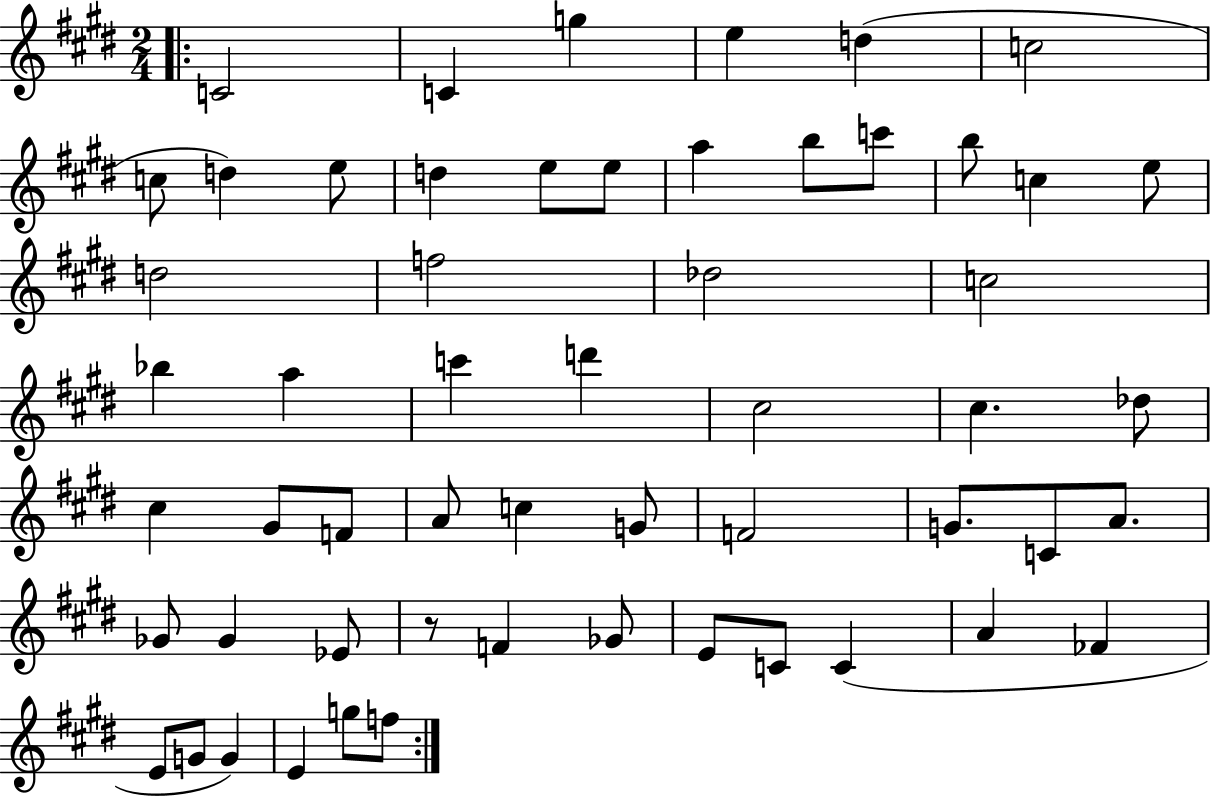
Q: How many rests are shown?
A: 1